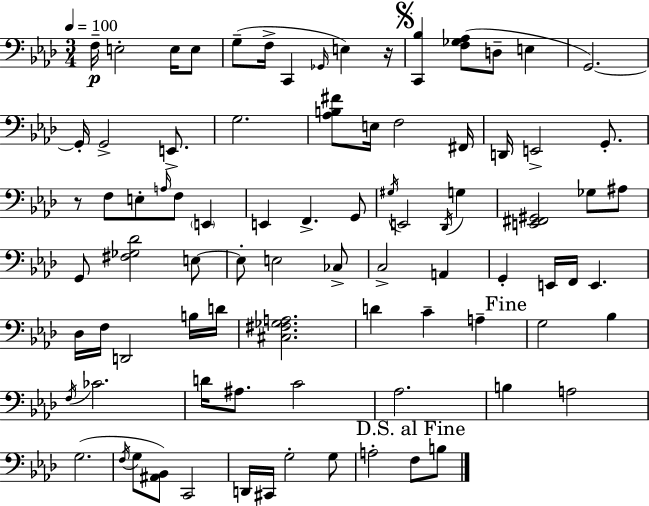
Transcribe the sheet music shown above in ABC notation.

X:1
T:
M:3/4
L:1/8
Q:1/4=100
K:Fm clef=bass
!p!!tenuto!F,/2 .=E,4 =E,/2 =E, | (!tenuto!G, !accent!F,/2 C,,2 {_G,,/2} =E,2) z/2 !segno!| [C,,B,]2 ([F,_G,A,] !tenuto!=D, =E,2 | G,,6-) |
.G,,/2 !accent!G,,4 !accent!=E,,3/2 | G,6 | [A,=B,^F] =E,/2 =F,4 ^F,,/2 | =D,,/2 !accent!=E,,4 .G,,3/2 |
z F, .=E, {=A,/2} F, =E,,2 | =E,,2 !accent!F,,3 G,, | {/^G,/2} =E,,4 {/D,,/2} =G,2 | [=E,,^F,,^G,,]4 _G, ^A, |
G,, [^F,_G,D]4 =E,- | .=E, =E,4 !accent!_C, | !accent!C,4 =A,,2 | .G,,2 =E,,/2 F,,/2 =E,,3 |
D,/2 F,/2 =D,,4 =B,/2 =D/2 | [^C,^F,_G,=A,]6 | =D2 !tenuto!C2 !tenuto!=A,2 "^Fine"| G,4 B,2 |
{/F,/2} _C6 | =D/2 ^A,3/2 C4 | A,6 | =B,2 =A,4 |
(G,6 | {/F,/2} G, [^A,,B,,]) C,,4 | =D,,/2 ^C,,/2 .G,4 G, | .=A,4 F, =B, "^D.S. al Fine"|]